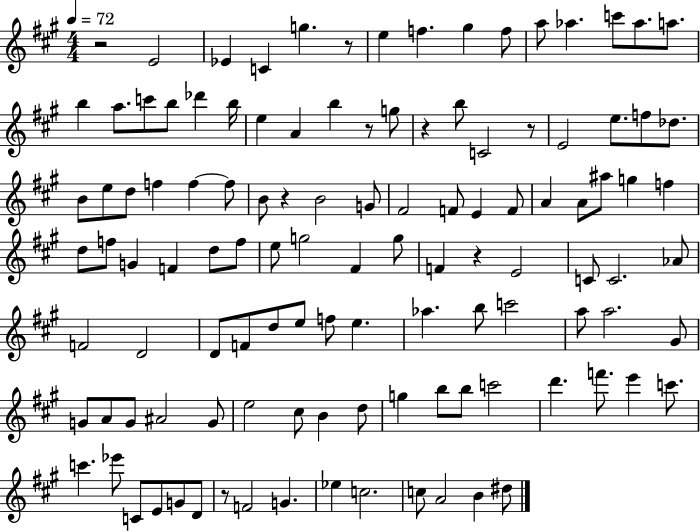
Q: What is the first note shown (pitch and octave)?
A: E4